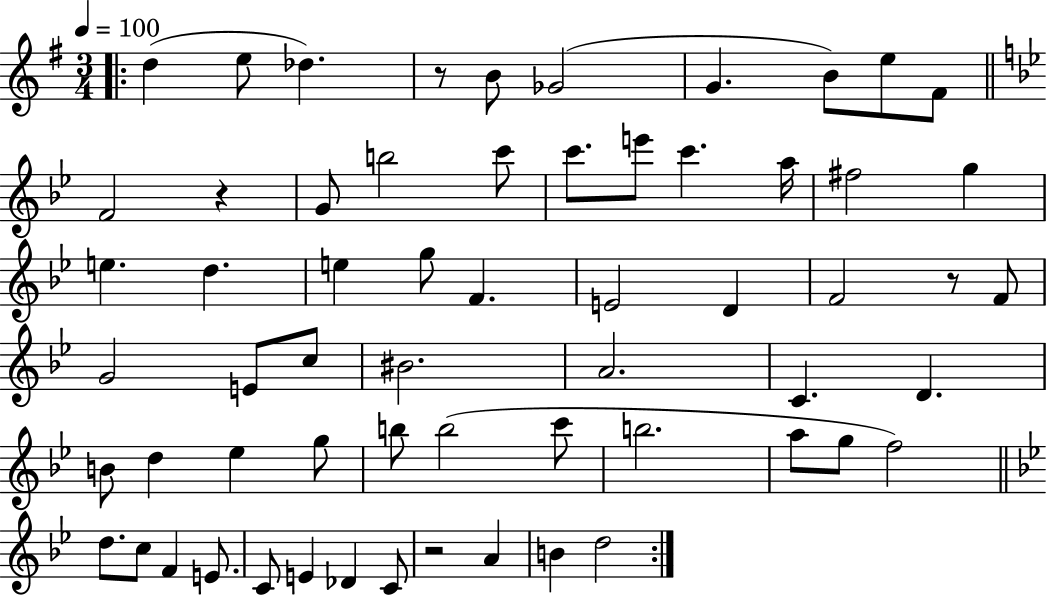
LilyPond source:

{
  \clef treble
  \numericTimeSignature
  \time 3/4
  \key g \major
  \tempo 4 = 100
  \repeat volta 2 { \bar ".|:" d''4( e''8 des''4.) | r8 b'8 ges'2( | g'4. b'8) e''8 fis'8 | \bar "||" \break \key bes \major f'2 r4 | g'8 b''2 c'''8 | c'''8. e'''8 c'''4. a''16 | fis''2 g''4 | \break e''4. d''4. | e''4 g''8 f'4. | e'2 d'4 | f'2 r8 f'8 | \break g'2 e'8 c''8 | bis'2. | a'2. | c'4. d'4. | \break b'8 d''4 ees''4 g''8 | b''8 b''2( c'''8 | b''2. | a''8 g''8 f''2) | \break \bar "||" \break \key g \minor d''8. c''8 f'4 e'8. | c'8 e'4 des'4 c'8 | r2 a'4 | b'4 d''2 | \break }
}